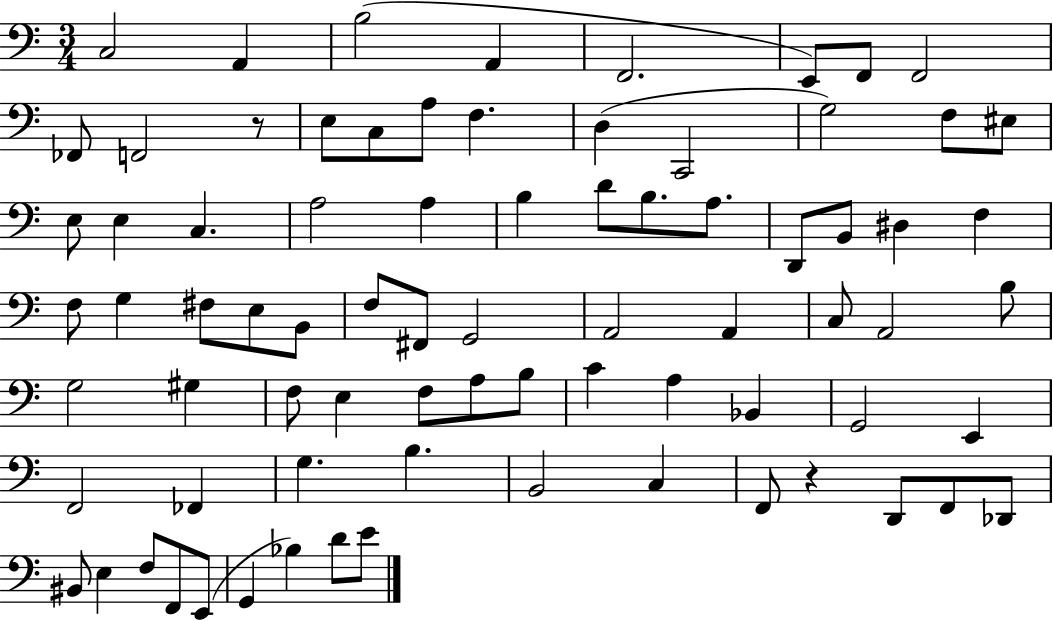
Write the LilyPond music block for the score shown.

{
  \clef bass
  \numericTimeSignature
  \time 3/4
  \key c \major
  c2 a,4 | b2( a,4 | f,2. | e,8) f,8 f,2 | \break fes,8 f,2 r8 | e8 c8 a8 f4. | d4( c,2 | g2) f8 eis8 | \break e8 e4 c4. | a2 a4 | b4 d'8 b8. a8. | d,8 b,8 dis4 f4 | \break f8 g4 fis8 e8 b,8 | f8 fis,8 g,2 | a,2 a,4 | c8 a,2 b8 | \break g2 gis4 | f8 e4 f8 a8 b8 | c'4 a4 bes,4 | g,2 e,4 | \break f,2 fes,4 | g4. b4. | b,2 c4 | f,8 r4 d,8 f,8 des,8 | \break bis,8 e4 f8 f,8 e,8( | g,4 bes4) d'8 e'8 | \bar "|."
}